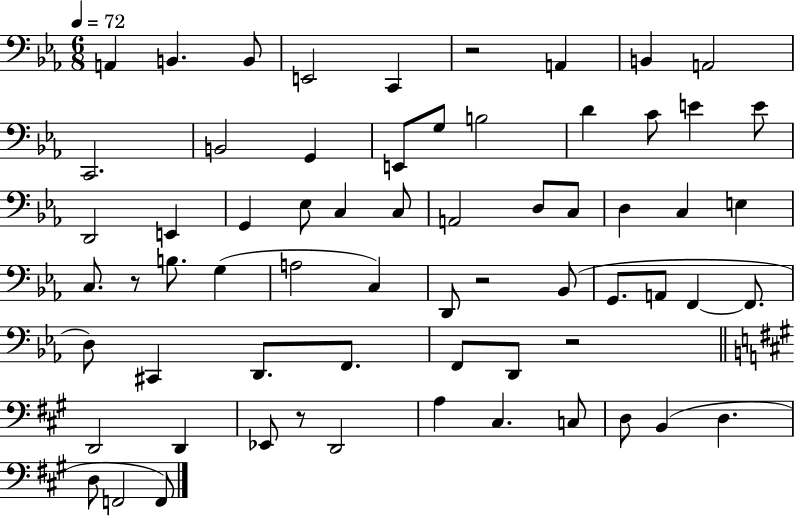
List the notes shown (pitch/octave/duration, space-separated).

A2/q B2/q. B2/e E2/h C2/q R/h A2/q B2/q A2/h C2/h. B2/h G2/q E2/e G3/e B3/h D4/q C4/e E4/q E4/e D2/h E2/q G2/q Eb3/e C3/q C3/e A2/h D3/e C3/e D3/q C3/q E3/q C3/e. R/e B3/e. G3/q A3/h C3/q D2/e R/h Bb2/e G2/e. A2/e F2/q F2/e. D3/e C#2/q D2/e. F2/e. F2/e D2/e R/h D2/h D2/q Eb2/e R/e D2/h A3/q C#3/q. C3/e D3/e B2/q D3/q. D3/e F2/h F2/e